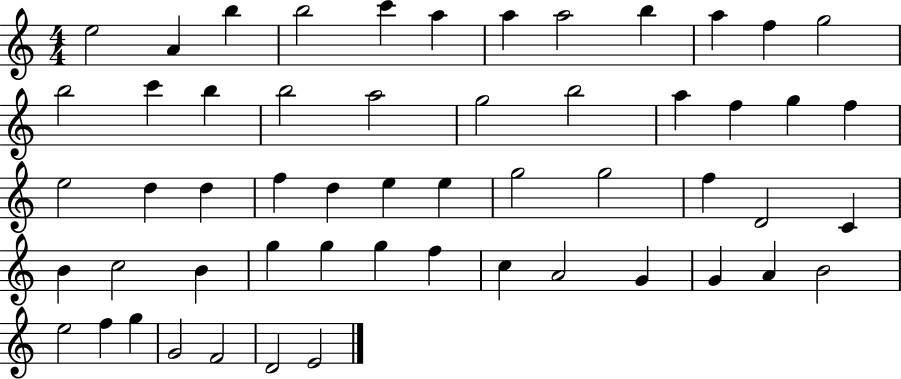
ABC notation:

X:1
T:
M:4/4
L:1/8
K:C
e4 A2 b2 | b4 c'2 a2 | a2 a4 b2 | a2 f2 g4 |
b4 c'2 b2 | b4 a4 | g4 b4 | a2 f2 g2 f2 |
e4 d2 d2 | f2 d2 e2 e2 | g4 g4 | f2 D4 C2 |
B2 c4 B2 | g2 g2 g2 f2 | c2 A4 G2 | G2 A2 B4 |
e4 f2 g2 | G4 F4 | D4 E4 |]